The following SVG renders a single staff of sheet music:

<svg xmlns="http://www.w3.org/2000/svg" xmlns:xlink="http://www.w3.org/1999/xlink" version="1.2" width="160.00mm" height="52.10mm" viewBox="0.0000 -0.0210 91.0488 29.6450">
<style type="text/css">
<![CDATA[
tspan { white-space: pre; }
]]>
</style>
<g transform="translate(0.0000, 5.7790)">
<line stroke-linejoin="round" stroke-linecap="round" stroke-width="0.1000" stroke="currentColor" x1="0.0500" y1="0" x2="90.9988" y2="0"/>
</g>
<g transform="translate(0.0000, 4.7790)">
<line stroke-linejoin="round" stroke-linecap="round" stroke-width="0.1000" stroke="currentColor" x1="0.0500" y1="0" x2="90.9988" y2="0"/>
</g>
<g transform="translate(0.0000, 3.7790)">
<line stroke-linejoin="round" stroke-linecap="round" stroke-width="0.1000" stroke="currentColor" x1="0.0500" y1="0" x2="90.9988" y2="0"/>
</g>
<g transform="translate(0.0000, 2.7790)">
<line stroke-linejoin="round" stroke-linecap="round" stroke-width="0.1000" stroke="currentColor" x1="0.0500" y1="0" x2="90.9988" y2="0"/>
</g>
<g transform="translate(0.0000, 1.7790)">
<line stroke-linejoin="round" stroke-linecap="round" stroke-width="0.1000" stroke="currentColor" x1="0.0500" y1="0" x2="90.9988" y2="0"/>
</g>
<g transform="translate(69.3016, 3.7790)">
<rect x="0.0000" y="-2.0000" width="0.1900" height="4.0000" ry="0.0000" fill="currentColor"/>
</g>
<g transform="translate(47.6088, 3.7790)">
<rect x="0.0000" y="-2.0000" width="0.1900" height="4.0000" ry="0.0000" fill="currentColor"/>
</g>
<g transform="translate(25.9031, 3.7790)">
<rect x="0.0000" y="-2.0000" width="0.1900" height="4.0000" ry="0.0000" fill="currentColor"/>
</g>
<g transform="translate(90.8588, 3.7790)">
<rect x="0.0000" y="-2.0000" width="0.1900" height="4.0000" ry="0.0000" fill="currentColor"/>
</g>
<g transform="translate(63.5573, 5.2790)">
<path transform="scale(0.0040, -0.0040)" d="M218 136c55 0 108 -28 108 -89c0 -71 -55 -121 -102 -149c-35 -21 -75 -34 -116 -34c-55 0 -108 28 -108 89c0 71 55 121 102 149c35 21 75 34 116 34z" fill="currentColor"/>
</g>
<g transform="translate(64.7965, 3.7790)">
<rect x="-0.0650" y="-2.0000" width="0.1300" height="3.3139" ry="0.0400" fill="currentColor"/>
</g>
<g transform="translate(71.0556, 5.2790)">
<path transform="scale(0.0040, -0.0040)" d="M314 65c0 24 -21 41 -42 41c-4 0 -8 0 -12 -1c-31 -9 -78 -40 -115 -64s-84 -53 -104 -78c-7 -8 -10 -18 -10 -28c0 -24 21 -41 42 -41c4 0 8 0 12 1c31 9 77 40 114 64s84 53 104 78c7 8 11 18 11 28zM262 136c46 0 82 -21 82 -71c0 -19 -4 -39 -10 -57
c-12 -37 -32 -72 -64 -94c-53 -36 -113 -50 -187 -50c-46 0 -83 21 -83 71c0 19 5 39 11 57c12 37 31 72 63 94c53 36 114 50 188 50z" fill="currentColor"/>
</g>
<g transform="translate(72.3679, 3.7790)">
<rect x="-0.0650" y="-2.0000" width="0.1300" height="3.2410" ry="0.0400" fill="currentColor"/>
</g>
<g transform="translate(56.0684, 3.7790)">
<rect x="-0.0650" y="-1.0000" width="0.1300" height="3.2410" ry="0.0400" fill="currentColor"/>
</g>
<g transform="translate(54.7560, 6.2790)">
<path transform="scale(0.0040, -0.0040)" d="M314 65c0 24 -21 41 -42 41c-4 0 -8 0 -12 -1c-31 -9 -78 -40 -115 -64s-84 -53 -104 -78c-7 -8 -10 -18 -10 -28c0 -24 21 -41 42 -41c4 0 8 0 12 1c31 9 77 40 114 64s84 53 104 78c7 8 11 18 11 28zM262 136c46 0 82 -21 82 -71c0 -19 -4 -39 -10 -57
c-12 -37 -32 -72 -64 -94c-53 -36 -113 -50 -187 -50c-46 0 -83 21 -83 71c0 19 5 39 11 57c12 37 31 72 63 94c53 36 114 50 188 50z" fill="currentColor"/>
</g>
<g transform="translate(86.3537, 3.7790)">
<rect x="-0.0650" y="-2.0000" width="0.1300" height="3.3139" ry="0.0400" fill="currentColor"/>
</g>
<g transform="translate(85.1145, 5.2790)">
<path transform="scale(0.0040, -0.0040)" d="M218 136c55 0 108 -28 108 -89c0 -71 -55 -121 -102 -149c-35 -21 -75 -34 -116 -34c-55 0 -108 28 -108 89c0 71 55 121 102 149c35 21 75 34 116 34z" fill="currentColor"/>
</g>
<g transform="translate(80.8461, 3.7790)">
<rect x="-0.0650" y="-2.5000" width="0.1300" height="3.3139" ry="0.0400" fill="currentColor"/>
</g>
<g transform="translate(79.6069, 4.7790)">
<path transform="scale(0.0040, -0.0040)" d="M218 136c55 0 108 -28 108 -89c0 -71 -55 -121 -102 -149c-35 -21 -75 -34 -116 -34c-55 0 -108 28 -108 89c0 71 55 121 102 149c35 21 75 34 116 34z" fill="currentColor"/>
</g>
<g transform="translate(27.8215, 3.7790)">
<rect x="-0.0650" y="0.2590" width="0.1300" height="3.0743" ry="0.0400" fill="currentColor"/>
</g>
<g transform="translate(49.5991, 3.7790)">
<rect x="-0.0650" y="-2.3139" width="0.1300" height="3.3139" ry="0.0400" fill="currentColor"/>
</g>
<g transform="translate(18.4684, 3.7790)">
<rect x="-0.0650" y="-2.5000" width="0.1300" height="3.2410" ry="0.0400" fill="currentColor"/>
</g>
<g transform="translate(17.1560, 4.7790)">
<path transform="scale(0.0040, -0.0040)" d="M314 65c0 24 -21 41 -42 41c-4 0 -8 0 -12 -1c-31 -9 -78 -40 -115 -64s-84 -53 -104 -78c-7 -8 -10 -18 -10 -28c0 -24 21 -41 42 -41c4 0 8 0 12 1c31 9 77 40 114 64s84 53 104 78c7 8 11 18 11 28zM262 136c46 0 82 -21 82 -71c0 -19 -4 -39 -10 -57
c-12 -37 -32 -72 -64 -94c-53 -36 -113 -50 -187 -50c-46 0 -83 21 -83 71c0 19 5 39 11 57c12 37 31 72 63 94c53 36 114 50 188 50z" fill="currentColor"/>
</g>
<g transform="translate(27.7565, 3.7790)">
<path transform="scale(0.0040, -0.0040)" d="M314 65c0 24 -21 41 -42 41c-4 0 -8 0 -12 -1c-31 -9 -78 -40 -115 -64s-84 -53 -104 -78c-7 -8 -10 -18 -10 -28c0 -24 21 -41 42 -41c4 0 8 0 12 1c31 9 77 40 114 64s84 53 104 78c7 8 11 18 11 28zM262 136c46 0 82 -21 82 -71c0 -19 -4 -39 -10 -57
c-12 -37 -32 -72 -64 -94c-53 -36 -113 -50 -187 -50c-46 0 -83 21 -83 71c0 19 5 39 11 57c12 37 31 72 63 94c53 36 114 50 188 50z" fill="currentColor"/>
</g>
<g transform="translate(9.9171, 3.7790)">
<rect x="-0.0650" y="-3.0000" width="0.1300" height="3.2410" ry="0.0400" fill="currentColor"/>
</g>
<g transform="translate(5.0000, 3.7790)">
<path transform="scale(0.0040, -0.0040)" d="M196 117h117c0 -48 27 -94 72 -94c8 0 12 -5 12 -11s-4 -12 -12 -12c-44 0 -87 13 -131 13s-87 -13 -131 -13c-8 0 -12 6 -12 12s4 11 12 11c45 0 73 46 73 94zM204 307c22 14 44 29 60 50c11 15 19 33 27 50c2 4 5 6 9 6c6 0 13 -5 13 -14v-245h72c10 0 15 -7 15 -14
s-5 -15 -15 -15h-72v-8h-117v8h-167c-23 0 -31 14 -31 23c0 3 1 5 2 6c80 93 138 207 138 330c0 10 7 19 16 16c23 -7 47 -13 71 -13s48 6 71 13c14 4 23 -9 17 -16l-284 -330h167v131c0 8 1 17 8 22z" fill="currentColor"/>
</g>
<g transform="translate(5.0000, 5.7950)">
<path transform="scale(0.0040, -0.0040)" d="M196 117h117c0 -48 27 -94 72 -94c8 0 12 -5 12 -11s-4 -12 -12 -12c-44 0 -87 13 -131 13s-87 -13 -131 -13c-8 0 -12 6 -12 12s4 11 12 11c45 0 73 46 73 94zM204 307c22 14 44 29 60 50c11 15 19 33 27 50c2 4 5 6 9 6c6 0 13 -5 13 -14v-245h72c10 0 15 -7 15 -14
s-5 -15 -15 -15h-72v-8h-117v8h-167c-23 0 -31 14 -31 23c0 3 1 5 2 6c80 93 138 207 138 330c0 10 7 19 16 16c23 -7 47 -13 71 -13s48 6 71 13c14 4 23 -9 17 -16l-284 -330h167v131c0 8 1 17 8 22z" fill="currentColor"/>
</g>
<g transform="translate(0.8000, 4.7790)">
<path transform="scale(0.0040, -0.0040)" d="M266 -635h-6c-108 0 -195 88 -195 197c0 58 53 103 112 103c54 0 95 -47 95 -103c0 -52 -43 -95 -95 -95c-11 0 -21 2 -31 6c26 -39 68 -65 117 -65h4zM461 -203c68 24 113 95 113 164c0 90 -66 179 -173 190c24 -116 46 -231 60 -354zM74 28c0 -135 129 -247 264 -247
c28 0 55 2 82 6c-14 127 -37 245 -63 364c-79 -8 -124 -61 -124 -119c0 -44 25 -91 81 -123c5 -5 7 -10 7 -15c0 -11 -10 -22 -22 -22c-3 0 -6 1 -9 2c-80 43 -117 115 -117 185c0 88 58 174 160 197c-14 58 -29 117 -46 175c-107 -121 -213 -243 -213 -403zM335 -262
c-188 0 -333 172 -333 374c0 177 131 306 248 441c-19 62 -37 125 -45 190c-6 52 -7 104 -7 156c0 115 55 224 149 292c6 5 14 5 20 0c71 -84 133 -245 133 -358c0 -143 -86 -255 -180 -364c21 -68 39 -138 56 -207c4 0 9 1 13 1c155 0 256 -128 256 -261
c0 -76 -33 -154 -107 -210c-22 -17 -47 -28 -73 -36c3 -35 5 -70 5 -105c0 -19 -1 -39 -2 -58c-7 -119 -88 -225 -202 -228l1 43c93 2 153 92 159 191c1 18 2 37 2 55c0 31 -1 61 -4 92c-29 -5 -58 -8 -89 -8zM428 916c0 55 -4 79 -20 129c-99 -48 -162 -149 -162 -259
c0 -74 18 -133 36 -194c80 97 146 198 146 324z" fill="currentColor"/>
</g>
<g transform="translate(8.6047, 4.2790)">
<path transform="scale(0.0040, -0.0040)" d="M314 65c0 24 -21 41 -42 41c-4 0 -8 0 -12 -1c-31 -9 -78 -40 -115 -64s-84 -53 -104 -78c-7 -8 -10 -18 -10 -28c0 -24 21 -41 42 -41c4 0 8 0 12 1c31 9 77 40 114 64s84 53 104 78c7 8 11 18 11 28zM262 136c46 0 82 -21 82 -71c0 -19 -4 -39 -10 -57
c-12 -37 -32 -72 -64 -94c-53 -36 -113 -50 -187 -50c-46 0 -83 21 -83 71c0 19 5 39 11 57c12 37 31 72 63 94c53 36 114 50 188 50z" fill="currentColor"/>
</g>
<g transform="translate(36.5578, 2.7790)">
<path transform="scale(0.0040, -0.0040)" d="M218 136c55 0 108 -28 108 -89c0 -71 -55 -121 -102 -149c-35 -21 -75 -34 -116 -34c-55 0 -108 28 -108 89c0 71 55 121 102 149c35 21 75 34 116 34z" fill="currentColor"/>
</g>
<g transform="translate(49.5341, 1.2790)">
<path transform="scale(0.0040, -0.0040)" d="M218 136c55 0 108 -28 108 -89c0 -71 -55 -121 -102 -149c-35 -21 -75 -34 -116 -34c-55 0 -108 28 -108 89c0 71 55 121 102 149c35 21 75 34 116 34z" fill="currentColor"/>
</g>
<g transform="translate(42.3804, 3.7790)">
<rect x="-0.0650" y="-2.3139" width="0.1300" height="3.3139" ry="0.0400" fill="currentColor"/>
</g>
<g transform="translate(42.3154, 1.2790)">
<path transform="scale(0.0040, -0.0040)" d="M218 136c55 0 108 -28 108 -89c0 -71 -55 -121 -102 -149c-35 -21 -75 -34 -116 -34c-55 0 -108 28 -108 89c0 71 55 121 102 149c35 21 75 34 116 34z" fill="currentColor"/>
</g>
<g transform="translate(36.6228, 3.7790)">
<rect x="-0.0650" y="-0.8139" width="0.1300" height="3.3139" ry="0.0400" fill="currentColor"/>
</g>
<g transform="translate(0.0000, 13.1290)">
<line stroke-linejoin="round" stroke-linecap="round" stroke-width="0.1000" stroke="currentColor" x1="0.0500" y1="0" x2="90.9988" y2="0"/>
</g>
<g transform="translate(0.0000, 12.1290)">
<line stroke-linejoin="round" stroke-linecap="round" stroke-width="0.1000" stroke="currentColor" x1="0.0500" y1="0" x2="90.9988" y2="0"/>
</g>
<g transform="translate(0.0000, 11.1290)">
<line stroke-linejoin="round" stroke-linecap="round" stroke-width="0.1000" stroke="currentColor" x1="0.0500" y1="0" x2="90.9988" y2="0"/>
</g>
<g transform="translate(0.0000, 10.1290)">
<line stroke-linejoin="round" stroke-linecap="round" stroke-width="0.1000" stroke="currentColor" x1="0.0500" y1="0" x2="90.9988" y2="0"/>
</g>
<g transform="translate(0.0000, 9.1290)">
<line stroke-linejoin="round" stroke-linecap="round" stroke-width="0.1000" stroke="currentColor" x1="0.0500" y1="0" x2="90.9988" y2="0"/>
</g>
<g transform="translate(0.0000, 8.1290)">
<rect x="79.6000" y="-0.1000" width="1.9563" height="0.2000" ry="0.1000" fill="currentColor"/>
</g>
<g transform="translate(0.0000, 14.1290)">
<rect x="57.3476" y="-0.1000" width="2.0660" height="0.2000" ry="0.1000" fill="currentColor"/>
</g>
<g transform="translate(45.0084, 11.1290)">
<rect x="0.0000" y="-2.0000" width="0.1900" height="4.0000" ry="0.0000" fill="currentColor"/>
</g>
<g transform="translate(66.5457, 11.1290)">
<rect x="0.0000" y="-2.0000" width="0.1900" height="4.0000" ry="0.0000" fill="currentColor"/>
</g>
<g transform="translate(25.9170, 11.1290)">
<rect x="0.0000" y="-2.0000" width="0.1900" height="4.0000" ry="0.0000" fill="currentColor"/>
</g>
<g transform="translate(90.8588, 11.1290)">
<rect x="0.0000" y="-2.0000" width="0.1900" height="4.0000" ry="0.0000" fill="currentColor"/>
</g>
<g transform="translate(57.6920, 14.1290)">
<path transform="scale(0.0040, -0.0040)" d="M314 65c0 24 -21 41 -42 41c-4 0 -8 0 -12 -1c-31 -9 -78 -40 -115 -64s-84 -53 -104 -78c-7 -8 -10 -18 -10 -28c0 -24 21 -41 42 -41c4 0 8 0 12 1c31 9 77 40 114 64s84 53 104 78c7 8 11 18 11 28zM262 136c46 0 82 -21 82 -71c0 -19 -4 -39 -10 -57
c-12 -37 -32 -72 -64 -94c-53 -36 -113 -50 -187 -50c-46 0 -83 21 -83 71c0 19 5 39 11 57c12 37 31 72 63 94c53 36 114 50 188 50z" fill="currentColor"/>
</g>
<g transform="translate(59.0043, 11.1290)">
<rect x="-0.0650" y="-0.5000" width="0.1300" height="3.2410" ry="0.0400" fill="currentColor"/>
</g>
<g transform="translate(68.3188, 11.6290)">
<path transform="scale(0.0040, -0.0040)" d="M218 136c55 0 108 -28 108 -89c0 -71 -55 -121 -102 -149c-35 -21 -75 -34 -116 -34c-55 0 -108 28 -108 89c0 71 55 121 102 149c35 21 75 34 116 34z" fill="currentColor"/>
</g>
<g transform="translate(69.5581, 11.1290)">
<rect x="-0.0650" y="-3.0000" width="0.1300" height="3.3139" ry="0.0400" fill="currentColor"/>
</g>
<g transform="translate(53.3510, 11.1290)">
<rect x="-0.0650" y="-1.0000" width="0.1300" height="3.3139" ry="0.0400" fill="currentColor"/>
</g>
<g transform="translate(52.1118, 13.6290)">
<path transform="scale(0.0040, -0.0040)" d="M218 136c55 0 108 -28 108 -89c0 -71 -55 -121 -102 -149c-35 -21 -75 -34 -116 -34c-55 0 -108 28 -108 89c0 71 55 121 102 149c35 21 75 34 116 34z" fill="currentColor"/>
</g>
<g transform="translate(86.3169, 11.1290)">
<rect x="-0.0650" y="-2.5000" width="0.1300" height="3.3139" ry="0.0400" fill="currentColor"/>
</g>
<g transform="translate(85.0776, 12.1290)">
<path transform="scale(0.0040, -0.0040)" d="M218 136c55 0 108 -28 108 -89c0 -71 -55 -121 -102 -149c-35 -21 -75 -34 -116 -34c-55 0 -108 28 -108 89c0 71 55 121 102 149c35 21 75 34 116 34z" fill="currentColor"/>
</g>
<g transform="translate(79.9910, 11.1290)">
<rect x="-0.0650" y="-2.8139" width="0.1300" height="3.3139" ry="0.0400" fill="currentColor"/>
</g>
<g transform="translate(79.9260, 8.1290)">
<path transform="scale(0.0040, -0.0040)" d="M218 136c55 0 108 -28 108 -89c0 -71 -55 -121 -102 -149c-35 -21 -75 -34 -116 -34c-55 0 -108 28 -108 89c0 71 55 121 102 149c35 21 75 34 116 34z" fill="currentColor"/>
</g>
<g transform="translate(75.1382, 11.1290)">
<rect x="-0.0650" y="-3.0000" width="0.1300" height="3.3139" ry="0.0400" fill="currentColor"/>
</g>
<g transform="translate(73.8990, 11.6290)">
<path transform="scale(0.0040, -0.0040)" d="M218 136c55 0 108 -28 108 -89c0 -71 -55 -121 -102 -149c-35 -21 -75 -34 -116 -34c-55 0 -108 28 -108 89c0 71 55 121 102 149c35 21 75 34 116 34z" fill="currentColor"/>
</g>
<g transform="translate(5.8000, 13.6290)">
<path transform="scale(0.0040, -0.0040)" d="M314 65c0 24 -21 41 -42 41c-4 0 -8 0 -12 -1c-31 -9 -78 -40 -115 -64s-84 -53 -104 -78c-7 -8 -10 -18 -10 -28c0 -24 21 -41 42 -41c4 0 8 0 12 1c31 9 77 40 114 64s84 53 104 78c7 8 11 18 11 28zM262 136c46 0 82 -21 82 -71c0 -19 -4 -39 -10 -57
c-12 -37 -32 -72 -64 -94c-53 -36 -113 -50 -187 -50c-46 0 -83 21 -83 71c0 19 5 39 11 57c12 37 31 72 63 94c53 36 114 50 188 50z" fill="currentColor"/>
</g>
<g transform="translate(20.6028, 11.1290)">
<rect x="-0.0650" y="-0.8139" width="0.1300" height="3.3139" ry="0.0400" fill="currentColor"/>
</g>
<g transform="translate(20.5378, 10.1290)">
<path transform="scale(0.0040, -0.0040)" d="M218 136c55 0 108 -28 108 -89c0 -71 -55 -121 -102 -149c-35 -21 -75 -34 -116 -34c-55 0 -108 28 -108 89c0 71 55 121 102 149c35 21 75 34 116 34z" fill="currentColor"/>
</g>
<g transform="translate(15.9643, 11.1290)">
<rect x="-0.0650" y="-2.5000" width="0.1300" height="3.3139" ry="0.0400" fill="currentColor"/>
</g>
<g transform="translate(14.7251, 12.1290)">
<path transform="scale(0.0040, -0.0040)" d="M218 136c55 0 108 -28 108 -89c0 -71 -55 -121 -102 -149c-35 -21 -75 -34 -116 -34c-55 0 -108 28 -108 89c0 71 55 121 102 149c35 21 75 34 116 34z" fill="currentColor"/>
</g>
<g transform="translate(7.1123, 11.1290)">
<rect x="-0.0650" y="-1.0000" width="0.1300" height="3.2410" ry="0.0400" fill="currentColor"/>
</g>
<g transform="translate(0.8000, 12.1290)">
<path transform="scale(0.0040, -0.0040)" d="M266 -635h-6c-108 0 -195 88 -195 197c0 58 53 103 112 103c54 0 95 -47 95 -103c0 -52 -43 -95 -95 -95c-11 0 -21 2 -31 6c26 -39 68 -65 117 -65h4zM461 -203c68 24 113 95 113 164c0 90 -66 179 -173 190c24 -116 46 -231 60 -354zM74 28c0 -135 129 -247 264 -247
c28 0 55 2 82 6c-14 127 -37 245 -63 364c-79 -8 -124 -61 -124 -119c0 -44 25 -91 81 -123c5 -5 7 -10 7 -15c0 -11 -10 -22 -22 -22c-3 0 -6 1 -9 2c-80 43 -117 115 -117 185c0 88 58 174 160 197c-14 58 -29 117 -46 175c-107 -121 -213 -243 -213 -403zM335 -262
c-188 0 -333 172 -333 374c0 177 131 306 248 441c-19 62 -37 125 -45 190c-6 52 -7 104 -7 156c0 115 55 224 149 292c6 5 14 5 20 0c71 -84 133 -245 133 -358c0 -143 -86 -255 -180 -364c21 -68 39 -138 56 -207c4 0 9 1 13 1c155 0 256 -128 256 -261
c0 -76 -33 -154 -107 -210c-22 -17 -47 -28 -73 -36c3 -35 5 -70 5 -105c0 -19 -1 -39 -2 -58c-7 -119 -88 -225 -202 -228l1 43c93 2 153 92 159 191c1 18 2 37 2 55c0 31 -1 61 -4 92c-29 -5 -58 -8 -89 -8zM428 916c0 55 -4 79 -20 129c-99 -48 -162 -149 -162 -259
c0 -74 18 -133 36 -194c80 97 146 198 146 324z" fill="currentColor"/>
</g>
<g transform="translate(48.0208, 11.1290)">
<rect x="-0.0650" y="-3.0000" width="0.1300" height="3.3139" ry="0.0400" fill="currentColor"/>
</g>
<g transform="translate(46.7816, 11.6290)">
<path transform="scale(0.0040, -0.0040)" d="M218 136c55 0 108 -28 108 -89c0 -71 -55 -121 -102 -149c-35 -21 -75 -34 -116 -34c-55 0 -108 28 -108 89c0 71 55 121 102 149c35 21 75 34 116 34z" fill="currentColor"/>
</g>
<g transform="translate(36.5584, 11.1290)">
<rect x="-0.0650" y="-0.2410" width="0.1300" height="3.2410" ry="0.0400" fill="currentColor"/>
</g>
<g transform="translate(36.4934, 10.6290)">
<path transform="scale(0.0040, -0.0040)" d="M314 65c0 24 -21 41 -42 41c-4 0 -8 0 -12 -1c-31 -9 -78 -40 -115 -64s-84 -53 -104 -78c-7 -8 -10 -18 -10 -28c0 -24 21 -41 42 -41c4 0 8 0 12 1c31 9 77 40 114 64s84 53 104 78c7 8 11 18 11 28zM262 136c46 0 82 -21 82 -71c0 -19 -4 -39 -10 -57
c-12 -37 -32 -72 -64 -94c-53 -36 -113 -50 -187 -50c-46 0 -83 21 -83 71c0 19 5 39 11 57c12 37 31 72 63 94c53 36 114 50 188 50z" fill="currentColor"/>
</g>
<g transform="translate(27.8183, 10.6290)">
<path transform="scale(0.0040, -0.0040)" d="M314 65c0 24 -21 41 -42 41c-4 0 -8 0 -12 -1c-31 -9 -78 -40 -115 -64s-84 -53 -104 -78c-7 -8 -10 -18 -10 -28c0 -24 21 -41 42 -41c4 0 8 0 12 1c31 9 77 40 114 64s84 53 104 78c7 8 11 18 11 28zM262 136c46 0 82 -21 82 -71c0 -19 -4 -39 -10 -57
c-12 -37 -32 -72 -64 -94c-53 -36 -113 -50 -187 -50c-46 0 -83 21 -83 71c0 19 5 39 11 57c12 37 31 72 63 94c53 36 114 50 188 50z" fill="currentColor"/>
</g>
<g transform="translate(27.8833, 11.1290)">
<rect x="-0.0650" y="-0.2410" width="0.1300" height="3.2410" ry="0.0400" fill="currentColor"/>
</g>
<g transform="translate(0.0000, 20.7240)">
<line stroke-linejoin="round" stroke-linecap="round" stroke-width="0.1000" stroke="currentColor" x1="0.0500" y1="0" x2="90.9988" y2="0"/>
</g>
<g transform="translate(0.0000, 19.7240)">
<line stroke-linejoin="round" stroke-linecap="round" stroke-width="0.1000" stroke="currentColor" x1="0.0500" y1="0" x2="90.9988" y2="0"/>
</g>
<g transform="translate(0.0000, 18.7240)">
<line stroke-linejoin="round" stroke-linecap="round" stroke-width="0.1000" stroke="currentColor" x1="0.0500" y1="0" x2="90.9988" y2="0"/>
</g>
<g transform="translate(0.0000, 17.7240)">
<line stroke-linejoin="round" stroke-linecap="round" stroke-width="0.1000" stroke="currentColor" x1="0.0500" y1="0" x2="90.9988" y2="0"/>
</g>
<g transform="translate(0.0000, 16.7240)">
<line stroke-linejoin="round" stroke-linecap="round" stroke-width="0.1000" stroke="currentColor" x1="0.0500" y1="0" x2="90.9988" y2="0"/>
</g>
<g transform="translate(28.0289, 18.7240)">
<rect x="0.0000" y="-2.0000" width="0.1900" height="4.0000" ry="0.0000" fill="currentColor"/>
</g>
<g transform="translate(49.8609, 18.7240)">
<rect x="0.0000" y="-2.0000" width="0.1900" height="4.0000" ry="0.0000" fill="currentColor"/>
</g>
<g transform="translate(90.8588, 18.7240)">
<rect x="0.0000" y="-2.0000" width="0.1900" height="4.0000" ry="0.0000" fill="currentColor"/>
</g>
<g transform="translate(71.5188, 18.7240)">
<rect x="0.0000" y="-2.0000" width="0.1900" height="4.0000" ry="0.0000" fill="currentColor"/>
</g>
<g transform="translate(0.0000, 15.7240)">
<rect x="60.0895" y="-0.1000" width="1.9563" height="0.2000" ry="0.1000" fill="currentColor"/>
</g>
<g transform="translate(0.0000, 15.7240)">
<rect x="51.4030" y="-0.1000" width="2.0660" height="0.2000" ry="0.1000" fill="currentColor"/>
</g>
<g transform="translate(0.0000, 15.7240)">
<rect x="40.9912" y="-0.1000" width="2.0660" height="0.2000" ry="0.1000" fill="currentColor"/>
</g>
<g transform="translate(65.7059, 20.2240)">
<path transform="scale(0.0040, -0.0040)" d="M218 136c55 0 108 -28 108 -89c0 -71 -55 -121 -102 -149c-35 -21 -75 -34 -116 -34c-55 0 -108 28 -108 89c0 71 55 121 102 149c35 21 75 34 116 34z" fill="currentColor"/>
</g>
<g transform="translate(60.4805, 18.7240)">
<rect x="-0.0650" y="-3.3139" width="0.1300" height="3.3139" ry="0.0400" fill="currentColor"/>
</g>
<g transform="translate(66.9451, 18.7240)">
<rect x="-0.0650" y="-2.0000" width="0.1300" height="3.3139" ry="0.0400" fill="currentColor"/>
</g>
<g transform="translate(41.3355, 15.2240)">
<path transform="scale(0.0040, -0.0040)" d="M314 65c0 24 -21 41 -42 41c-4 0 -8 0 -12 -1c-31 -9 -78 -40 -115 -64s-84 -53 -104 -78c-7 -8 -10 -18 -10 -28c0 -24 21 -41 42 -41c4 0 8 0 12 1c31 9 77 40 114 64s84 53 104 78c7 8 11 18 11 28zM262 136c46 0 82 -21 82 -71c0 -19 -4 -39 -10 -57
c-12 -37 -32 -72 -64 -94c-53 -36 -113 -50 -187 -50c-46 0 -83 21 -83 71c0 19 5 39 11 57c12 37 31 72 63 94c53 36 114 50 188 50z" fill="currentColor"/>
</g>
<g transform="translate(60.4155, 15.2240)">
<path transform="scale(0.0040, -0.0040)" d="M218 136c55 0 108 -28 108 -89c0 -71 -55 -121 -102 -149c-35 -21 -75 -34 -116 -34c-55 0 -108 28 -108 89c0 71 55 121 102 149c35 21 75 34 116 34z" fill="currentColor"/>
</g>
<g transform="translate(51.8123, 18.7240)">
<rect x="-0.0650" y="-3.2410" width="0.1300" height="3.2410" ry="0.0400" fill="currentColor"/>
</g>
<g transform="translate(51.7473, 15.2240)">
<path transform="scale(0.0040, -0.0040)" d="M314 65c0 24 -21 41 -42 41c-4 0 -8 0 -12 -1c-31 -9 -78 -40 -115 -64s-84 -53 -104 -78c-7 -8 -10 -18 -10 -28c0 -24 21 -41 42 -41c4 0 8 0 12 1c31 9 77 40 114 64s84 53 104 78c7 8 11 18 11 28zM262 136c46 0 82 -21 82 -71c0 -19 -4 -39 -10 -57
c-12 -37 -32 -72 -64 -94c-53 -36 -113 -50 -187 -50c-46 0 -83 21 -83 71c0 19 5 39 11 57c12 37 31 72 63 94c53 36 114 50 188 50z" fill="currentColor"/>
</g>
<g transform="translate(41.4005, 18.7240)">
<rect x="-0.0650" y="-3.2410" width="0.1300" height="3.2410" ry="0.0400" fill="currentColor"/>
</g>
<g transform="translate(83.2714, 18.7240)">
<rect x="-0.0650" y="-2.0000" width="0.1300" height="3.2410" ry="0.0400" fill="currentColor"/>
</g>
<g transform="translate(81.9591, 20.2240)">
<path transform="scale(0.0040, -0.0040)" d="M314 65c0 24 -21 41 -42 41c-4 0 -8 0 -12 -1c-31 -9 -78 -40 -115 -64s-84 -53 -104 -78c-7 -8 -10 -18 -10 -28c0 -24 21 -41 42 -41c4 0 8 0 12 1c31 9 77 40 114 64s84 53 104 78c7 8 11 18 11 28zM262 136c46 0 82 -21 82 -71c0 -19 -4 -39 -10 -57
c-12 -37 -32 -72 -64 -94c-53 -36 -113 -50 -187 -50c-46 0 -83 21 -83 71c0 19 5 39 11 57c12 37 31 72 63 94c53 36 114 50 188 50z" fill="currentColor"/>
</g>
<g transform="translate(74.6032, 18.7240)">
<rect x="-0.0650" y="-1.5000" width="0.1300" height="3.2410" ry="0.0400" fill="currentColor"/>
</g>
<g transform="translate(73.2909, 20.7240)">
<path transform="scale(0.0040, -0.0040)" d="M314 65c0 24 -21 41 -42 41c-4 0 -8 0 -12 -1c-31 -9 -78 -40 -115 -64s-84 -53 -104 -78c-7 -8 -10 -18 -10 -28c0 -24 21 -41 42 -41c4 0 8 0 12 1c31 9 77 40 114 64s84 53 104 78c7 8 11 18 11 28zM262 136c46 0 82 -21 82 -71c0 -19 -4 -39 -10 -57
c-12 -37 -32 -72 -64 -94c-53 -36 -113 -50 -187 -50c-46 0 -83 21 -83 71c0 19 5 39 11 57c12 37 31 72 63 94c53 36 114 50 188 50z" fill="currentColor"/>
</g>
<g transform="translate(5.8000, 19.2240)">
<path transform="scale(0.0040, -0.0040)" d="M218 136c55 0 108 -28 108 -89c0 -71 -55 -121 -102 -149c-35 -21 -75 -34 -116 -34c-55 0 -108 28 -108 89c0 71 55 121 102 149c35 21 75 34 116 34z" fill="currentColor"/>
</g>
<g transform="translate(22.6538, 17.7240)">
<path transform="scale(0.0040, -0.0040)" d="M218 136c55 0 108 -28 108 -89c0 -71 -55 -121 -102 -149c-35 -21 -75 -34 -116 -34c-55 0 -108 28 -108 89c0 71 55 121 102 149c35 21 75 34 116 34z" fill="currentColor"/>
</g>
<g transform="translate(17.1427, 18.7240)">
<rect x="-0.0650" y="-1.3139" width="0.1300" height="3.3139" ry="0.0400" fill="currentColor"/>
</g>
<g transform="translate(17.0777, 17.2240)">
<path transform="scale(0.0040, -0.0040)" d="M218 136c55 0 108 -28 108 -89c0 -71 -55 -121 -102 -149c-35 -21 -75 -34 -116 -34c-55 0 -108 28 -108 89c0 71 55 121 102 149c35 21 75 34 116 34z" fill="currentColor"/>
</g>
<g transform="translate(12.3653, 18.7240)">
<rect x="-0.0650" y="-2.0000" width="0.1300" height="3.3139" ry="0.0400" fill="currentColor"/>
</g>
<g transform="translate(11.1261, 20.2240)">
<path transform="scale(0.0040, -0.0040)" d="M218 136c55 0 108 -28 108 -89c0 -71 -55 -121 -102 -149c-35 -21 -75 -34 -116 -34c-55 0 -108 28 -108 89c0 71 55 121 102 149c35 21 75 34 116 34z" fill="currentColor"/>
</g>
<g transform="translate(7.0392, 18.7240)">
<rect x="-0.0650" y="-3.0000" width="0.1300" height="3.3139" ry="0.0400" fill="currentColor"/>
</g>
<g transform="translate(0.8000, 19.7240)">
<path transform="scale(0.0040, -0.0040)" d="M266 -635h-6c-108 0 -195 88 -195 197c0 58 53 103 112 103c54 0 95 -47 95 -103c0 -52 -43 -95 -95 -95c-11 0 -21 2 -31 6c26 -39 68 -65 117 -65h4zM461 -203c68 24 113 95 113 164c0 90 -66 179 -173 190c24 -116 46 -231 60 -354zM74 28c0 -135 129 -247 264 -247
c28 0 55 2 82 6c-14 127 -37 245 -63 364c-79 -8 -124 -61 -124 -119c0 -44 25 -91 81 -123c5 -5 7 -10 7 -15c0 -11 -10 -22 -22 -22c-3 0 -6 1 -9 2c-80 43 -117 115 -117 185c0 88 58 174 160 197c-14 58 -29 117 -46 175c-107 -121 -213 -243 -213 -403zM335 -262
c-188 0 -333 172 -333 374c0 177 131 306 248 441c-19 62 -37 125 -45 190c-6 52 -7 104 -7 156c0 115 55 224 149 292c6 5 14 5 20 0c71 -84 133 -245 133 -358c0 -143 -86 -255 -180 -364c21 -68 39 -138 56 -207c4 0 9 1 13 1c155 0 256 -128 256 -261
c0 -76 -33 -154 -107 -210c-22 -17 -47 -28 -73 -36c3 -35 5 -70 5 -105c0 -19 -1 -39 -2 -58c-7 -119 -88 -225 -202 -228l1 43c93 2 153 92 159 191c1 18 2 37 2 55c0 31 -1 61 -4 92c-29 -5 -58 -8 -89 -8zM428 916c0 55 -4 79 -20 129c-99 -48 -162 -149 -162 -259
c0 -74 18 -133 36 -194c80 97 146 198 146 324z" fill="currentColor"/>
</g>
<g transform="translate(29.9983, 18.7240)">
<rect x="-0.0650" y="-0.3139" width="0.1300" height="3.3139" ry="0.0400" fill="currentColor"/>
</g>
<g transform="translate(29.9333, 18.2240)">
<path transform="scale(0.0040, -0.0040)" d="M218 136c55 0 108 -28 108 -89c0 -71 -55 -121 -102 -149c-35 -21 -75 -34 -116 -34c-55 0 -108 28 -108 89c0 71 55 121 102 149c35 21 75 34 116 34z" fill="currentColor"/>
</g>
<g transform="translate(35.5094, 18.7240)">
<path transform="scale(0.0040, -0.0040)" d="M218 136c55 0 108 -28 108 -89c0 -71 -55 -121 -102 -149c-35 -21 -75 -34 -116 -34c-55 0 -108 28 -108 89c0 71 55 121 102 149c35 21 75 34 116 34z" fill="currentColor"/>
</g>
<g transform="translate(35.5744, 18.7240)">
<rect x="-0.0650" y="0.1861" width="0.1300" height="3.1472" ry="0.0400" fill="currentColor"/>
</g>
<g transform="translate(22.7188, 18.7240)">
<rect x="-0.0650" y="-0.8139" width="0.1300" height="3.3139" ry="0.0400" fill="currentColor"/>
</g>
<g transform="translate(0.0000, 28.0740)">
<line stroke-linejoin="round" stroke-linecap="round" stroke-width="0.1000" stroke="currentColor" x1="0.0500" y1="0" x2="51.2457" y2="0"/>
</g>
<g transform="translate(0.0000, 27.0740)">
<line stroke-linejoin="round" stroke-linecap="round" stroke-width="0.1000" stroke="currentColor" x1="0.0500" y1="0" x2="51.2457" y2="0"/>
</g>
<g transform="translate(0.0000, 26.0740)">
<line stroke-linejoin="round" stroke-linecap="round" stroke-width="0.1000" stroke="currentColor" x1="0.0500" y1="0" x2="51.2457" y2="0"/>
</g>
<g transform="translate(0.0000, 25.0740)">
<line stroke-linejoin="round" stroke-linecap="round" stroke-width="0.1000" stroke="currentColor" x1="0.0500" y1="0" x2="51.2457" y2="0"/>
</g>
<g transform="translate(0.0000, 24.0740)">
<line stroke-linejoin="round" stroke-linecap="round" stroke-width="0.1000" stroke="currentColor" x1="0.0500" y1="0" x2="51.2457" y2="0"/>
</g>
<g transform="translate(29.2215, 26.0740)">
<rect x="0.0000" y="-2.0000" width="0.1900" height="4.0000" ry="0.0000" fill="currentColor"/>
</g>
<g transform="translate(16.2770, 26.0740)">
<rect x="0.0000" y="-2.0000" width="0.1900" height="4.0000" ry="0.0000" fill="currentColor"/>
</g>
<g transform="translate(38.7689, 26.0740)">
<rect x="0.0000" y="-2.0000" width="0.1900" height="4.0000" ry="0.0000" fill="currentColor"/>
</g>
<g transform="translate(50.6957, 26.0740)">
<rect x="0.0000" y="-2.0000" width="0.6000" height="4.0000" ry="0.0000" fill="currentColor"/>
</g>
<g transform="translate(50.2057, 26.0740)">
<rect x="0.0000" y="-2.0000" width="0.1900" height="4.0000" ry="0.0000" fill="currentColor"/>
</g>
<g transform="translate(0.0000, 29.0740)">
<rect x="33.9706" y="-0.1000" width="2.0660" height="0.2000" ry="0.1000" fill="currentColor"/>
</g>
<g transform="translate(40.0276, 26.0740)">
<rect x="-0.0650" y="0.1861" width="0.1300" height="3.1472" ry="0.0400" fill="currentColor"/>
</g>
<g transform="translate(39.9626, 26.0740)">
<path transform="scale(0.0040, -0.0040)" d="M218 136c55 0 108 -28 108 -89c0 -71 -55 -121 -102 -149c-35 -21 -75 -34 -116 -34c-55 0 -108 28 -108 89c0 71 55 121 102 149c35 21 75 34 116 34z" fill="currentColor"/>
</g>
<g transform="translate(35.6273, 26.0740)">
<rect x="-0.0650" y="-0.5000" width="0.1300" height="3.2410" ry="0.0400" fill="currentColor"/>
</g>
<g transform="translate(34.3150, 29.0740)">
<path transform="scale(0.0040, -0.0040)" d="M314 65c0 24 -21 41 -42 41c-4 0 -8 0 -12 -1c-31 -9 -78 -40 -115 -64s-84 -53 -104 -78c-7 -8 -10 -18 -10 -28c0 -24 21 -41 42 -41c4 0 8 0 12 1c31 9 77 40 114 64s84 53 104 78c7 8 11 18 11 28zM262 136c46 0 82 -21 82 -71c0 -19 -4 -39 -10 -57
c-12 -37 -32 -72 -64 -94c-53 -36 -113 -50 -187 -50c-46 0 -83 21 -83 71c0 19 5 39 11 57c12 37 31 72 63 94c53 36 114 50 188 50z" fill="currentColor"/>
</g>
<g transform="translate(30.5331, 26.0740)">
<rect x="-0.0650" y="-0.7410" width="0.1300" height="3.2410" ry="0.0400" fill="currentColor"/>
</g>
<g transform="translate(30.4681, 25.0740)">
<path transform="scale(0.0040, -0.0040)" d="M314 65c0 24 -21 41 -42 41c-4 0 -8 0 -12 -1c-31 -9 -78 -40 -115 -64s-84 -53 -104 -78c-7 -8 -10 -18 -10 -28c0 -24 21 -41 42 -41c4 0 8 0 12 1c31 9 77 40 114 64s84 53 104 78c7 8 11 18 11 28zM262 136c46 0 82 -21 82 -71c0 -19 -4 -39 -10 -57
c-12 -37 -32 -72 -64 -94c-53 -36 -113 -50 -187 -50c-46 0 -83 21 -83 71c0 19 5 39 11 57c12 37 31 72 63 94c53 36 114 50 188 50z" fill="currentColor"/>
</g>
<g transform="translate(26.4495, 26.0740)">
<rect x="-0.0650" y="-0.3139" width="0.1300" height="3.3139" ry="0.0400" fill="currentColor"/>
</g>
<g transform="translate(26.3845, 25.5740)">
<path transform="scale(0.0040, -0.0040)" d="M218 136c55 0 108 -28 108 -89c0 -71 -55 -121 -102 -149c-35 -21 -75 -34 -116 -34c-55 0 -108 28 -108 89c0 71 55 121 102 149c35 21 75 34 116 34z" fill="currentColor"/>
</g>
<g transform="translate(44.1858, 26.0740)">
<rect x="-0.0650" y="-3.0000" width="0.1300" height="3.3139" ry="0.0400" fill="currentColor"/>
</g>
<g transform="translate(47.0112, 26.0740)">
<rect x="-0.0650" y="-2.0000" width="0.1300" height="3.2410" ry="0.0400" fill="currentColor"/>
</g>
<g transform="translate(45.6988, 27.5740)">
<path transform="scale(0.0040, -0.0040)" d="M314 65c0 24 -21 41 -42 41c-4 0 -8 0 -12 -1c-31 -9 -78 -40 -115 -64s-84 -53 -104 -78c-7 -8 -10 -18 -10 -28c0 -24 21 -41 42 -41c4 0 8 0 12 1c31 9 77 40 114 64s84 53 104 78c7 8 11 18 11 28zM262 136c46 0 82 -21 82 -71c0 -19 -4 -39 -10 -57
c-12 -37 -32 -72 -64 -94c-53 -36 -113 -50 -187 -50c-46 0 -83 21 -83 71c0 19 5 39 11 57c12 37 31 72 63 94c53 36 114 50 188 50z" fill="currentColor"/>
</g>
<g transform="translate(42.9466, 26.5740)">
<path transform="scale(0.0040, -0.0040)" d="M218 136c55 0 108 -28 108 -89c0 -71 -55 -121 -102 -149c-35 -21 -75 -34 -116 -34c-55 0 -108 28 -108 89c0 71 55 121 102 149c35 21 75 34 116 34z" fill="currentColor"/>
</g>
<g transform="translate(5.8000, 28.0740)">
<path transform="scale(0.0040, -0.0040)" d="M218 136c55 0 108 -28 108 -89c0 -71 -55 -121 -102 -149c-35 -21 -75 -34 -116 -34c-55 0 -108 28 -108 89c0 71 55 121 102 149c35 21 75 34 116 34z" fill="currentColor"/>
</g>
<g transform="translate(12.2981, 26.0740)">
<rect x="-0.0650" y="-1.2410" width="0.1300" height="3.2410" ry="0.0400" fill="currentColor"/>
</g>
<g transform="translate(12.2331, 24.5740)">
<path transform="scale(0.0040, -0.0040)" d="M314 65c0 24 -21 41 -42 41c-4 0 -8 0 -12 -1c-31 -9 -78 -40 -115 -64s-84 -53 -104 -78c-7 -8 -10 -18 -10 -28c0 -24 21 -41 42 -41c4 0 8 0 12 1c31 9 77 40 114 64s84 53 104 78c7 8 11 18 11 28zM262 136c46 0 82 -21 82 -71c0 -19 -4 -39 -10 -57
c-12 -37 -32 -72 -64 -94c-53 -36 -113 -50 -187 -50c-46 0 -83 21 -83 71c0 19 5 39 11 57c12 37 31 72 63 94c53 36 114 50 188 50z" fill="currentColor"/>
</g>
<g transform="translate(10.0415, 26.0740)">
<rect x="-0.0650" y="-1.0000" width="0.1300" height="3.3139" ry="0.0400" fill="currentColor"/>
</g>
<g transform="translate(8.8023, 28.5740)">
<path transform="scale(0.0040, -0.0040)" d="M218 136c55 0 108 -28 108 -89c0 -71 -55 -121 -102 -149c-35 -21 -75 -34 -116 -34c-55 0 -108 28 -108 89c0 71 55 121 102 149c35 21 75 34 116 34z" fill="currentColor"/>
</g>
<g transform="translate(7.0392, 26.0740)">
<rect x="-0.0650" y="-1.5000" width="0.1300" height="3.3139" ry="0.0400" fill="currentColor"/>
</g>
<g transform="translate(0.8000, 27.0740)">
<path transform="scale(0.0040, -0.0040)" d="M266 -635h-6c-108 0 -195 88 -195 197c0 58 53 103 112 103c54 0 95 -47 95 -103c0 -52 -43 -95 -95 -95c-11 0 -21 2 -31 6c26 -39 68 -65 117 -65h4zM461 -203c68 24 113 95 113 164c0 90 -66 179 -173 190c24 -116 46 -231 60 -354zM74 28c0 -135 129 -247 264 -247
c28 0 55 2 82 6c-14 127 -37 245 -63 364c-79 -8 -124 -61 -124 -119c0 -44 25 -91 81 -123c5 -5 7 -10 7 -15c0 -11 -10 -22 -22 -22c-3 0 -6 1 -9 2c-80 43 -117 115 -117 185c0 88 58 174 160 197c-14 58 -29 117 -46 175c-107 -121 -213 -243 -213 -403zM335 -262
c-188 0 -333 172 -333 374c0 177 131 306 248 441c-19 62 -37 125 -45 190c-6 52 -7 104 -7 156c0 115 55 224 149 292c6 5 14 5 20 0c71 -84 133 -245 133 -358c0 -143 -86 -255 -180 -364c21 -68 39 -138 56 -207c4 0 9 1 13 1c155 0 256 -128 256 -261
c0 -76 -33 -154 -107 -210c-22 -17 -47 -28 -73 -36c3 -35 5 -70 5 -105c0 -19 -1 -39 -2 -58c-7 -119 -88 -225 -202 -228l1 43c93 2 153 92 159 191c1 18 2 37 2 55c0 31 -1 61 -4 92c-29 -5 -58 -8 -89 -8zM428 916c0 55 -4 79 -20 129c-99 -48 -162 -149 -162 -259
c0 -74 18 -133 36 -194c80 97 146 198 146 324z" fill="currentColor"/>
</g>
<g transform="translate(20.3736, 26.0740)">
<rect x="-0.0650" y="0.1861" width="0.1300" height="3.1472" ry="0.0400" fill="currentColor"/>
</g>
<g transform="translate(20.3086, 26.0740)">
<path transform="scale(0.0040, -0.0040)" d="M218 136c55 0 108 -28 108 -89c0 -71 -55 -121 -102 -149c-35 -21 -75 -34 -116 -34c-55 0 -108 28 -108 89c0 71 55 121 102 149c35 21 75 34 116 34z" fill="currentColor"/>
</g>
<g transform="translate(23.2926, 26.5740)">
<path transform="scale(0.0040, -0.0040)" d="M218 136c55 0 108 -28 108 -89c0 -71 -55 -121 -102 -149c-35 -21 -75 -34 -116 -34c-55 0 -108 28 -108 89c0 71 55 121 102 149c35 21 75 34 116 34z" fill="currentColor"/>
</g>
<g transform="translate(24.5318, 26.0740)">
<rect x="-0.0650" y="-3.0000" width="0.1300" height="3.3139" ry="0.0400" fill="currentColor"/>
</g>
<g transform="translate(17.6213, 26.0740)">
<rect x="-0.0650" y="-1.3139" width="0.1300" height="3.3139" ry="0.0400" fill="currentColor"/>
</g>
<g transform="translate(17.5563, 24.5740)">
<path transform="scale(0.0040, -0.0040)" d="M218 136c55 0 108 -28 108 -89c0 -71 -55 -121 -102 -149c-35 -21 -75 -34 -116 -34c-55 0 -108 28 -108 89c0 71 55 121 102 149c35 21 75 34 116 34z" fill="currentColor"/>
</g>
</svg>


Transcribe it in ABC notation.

X:1
T:
M:4/4
L:1/8
K:C
A4 G4 | B4 d2 g2 | g2 D4 F2 | F4 G2 F2 |
D4 G2 d2 | c4 c4 | A2 D2 C4 | A2 A2 a2 G2 |
A2 F2 e2 d2 | c2 B2 b4 | b4 b2 F2 | E4 F4 |
E2 D2 e4 | e2 B2 A2 c2 | d4 C4 | B2 A2 F4 |]